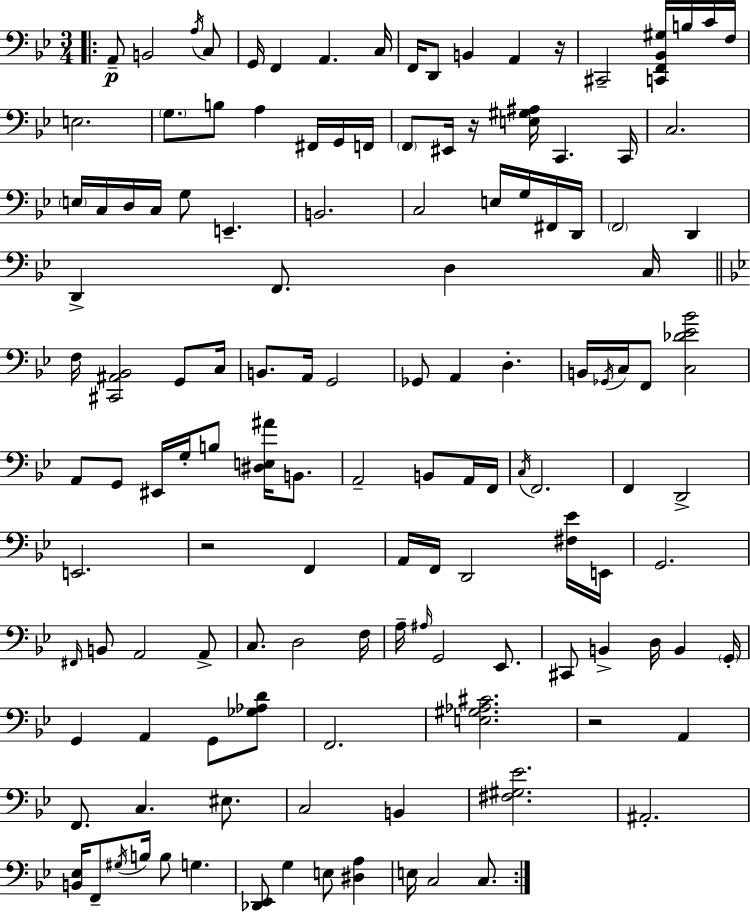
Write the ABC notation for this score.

X:1
T:
M:3/4
L:1/8
K:Bb clef=bass
|: !p!!tenuto!A,, =B,,4 {/A,/2} C, | G,,/2 F,,2 A,,3 C,/2 | F,,/2 D,, =B,,2 A,,2 z/2 | !tenuto!^C,,4 [=C,,F,,B,,^G,]/2 =B,/2 =C/2 F,/2 |
=E,6 | G,3/2 =B, A,2 ^F,,/2 G,,/2 =F,,/2 | F,, ^E,,/2 z/2 [=E,^G,^A,]/2 C,,3 C,,/2 | C,6 |
=E,/2 C,/2 D,/2 C,/2 G, !tenuto!=E,,3 | =B,,6 | C,4 =E,/2 G,/2 ^F,,/2 D,,/2 | F,,4 D,,2 |
!accent!D,,2 F,,3/2 D,2 C,/2 ||
K:Bb clef=bass
F,/2 [^C,,^A,,B,,]4 G,, =C,/2 | =B,,3/2 A,,/2 G,,4 | _G,, A,,2 .D,3 | =B,,/2 {/_G,,/2} C,/2 F,, [C,_DE_B]4 |
A,, G,, ^E,,/2 .G,/2 =B, [^D,=E,^A]/2 =B,,3/2 | !tenuto!A,,4 =B,, A,,/2 F,,/2 | {/C,/2} F,,6 | F,,2 !accent!D,,4 |
=E,,6 | z4 F,,2 | A,,/2 F,,/2 D,,4 [^F,E]/2 =E,,/2 | G,,6 |
{^F,,/2} =B,, A,,4 !accent!A,, | C,3/2 D,4 F,/2 | !tenuto!A,/2 {^A,/2} G,,4 E,,3/2 | ^C,, !accent!=B,,2 D,/2 =B,,2 .G,,/2 |
G,,2 A,,2 G,, [_G,_A,D] | F,,6 | [=E,^G,_A,^C]6 | z4 A,,2 |
F,,3/2 C,3 ^E,3/2 | C,4 =B,,2 | [^F,^G,E]6 | .^A,,6 |
[=B,,E,]/2 !tenuto!F,, {/^G,/2} =B,/2 =B, =G,3 | [_D,,E,,] G,2 =E, [^D,A,]2 | =E,/2 C,4 C,3/2 :|